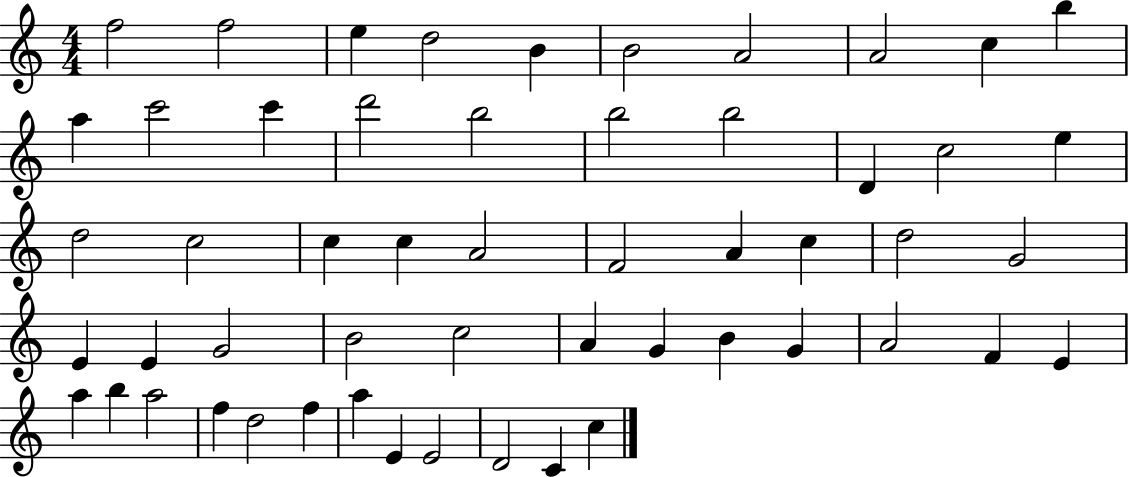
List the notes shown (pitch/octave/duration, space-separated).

F5/h F5/h E5/q D5/h B4/q B4/h A4/h A4/h C5/q B5/q A5/q C6/h C6/q D6/h B5/h B5/h B5/h D4/q C5/h E5/q D5/h C5/h C5/q C5/q A4/h F4/h A4/q C5/q D5/h G4/h E4/q E4/q G4/h B4/h C5/h A4/q G4/q B4/q G4/q A4/h F4/q E4/q A5/q B5/q A5/h F5/q D5/h F5/q A5/q E4/q E4/h D4/h C4/q C5/q